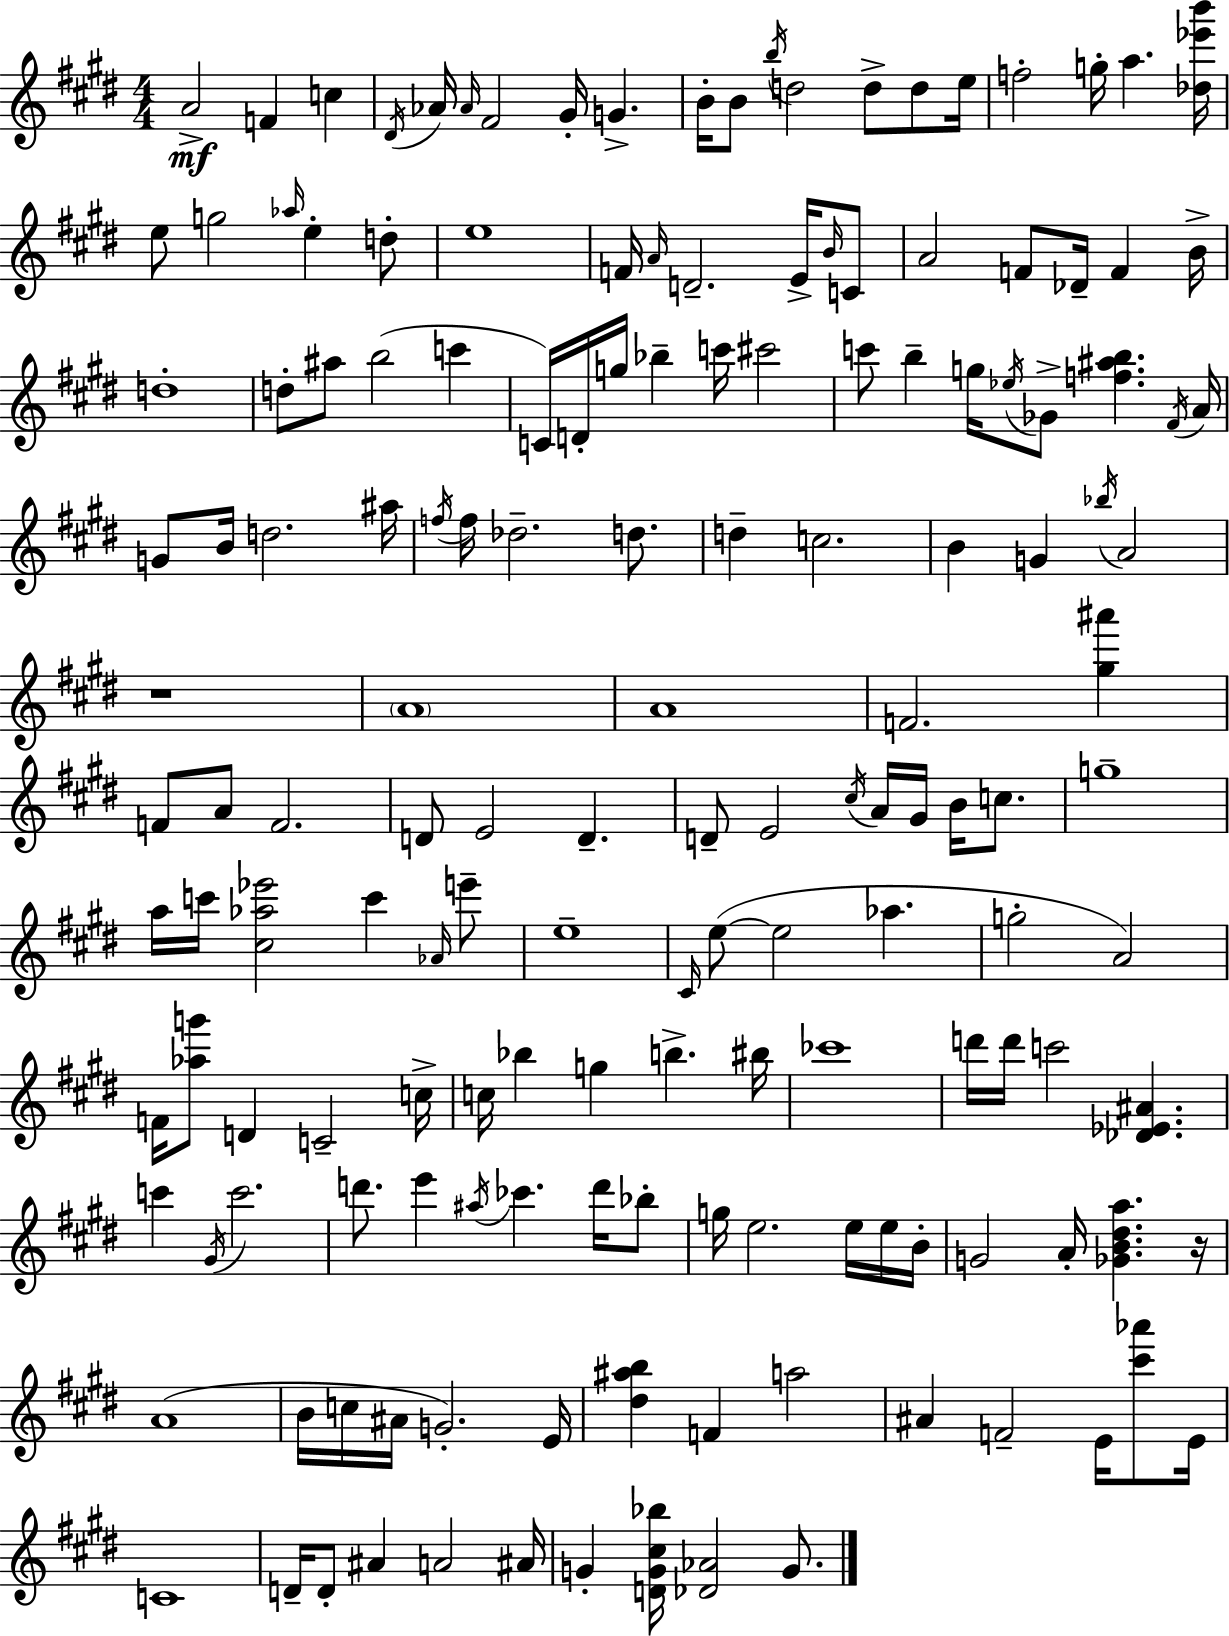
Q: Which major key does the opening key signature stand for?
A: E major